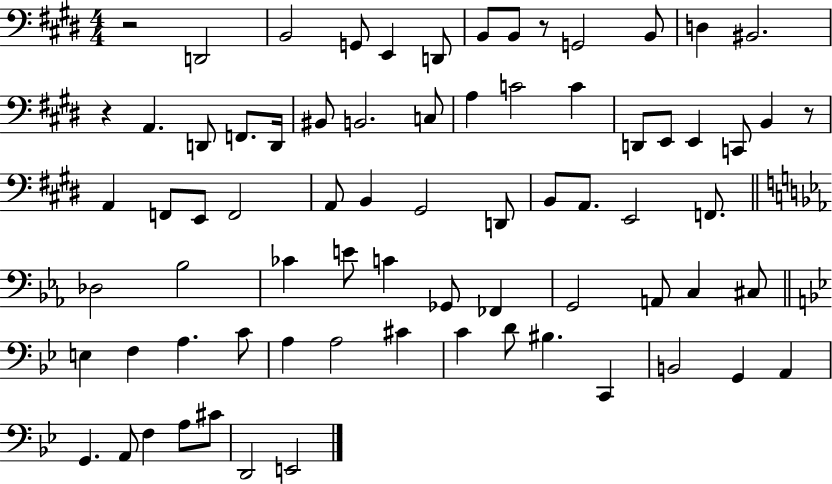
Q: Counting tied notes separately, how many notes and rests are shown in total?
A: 74